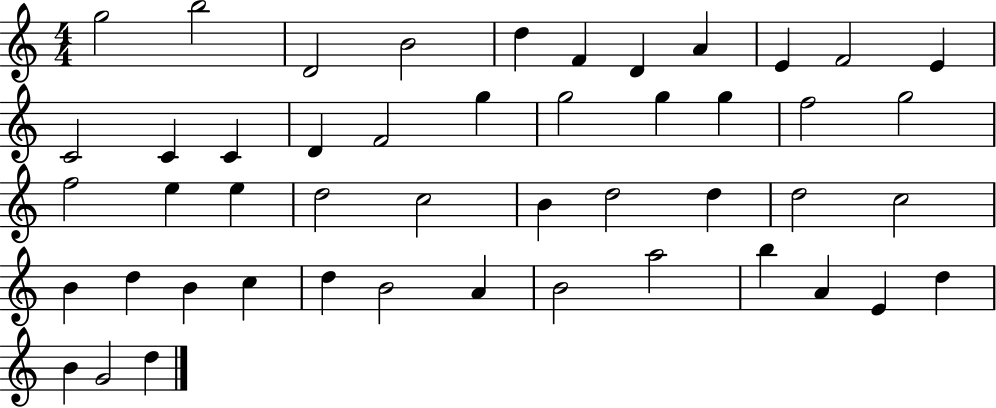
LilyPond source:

{
  \clef treble
  \numericTimeSignature
  \time 4/4
  \key c \major
  g''2 b''2 | d'2 b'2 | d''4 f'4 d'4 a'4 | e'4 f'2 e'4 | \break c'2 c'4 c'4 | d'4 f'2 g''4 | g''2 g''4 g''4 | f''2 g''2 | \break f''2 e''4 e''4 | d''2 c''2 | b'4 d''2 d''4 | d''2 c''2 | \break b'4 d''4 b'4 c''4 | d''4 b'2 a'4 | b'2 a''2 | b''4 a'4 e'4 d''4 | \break b'4 g'2 d''4 | \bar "|."
}